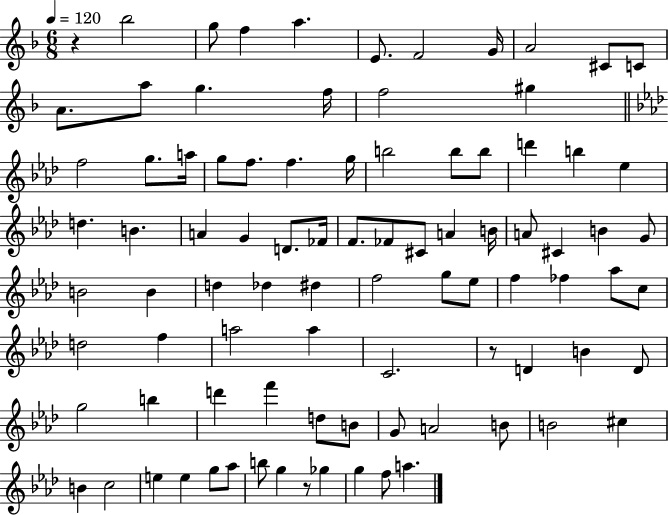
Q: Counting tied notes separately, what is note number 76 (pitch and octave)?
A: B4